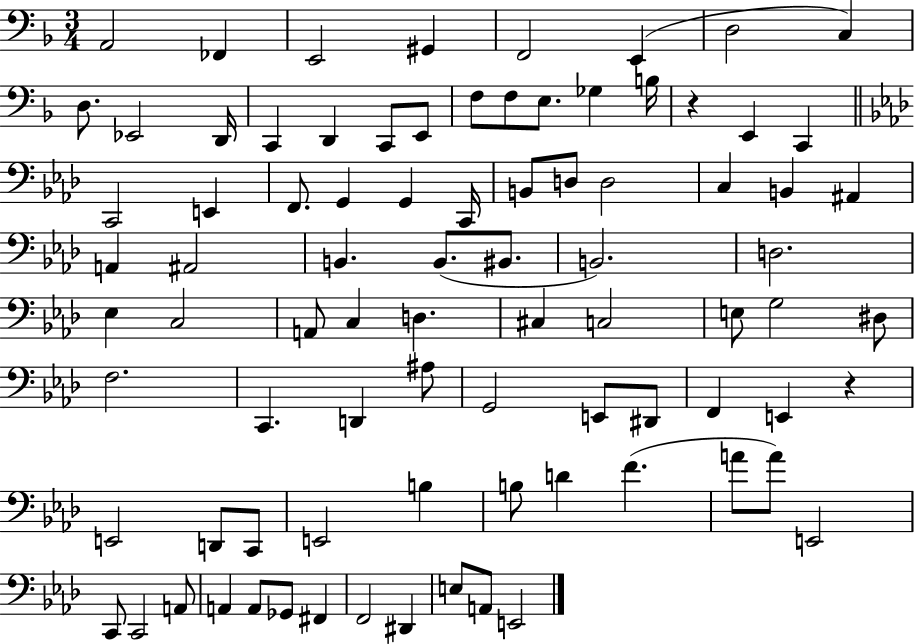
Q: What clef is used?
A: bass